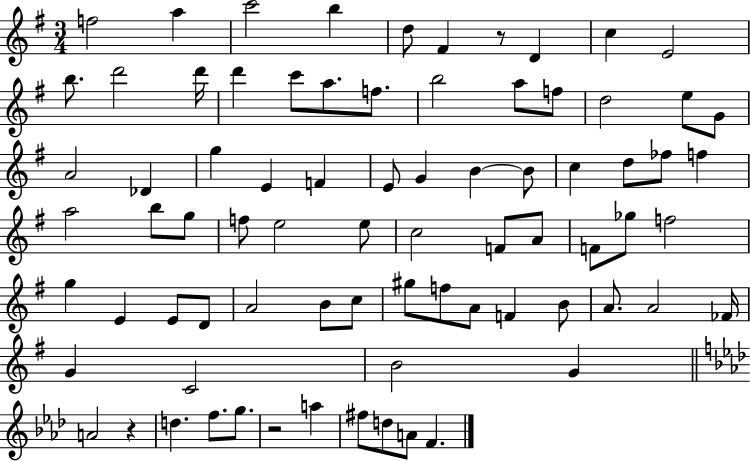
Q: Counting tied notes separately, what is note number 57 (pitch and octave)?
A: A4